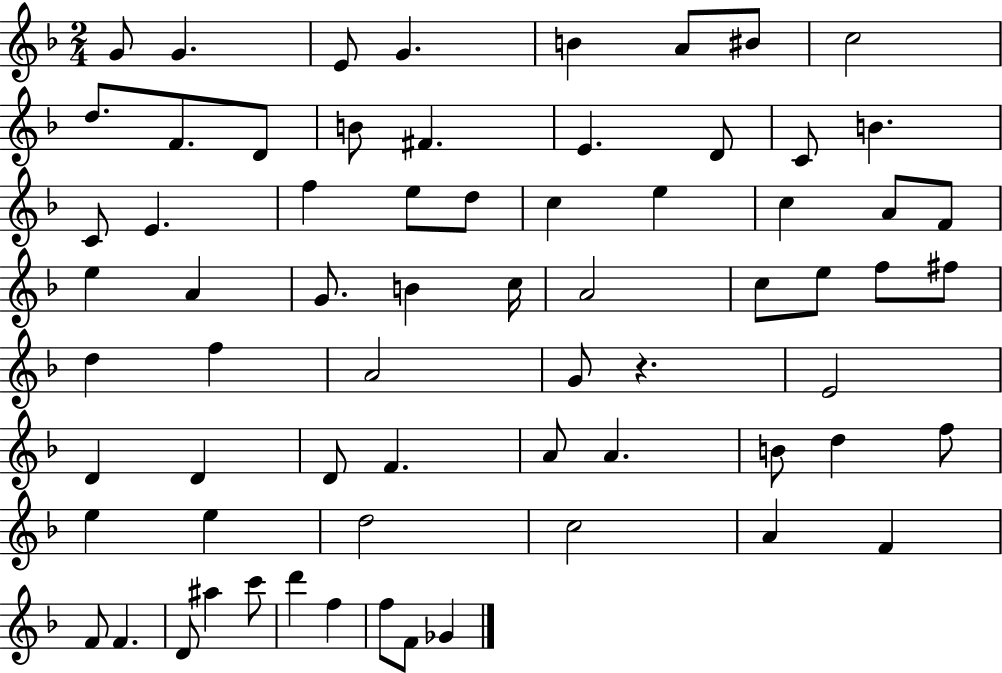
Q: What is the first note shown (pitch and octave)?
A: G4